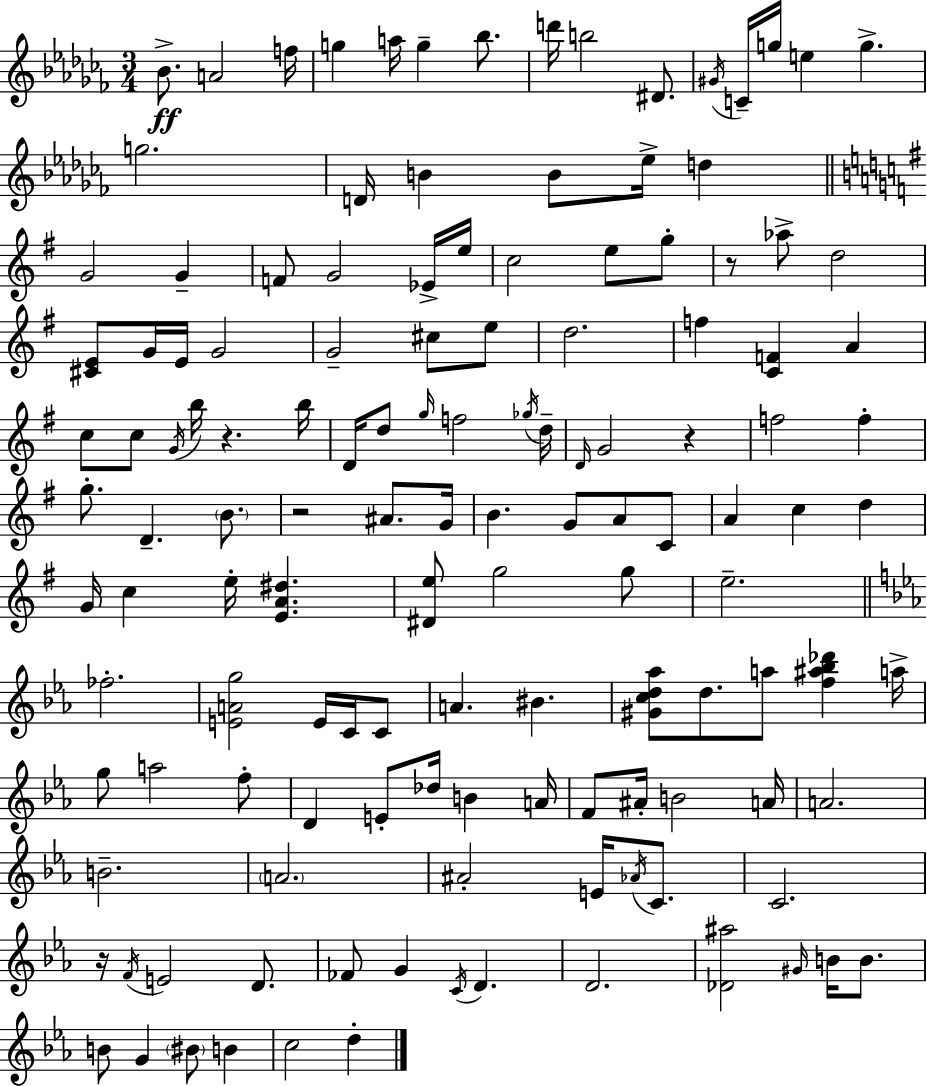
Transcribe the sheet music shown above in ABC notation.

X:1
T:
M:3/4
L:1/8
K:Abm
!ff!!accent!B3/2 =A4 =f/2 | =g2 =a/2 !tenuto!=g2 b3/2 | =d'/2 =b4 ^D3/2 | {/^G/2} !tenuto!=C/2 =g/2 =e2 !accent!=g3 |
=g6 | =D/2 =B2 =B !accent!e/2 =d2 ||
K:G
G4 !tenuto!G2 | =F G4 !accent!_E/2 =e/2 | c4 e .g | z !accent!_a d4 |
[^CE] G/2 E/2 G4 | !tenuto!G4 ^c e | d6 | =f2 [C=F]2 A2 |
c c {/G/2} b/2 z3 b/2 | D/2 d {g/2} =f4 {/_g/2} !tenuto!d/2 | {D/2} G4 z2 | =f4 .=f2 |
.g3/2 !tenuto!D3 B3/2 | z4 ^A3/2 G/2 | B3 G A C | A2 c2 d2 |
G/2 c2 .e/2 [EA^d]3 | [^De] g4 g | !tenuto!e6 ||
K:Cm
._f6 | [=E=Ag]4 =E/2 C/2 C | =A3 ^B3 | [^Gcda] d3/2 =a [f^ab_d']2 !accent!=a/2 |
g =a4 .f | D2 .=E _d/2 =B2 =A/2 | F .^A/2 =B4 =A/2 | =A6 |
!tenuto!=B6 | =A6 | .^A4 =E/2 {/_A/2} C3/2 | C6 |
z/2 {/F/2} =E4 D3/2 | _F G2 {/C/2} D3 | D6 | [_D^a]4 {^G/2} =B/2 =B3/2 |
=B G2 ^B =B2 | c4 .d2 |]